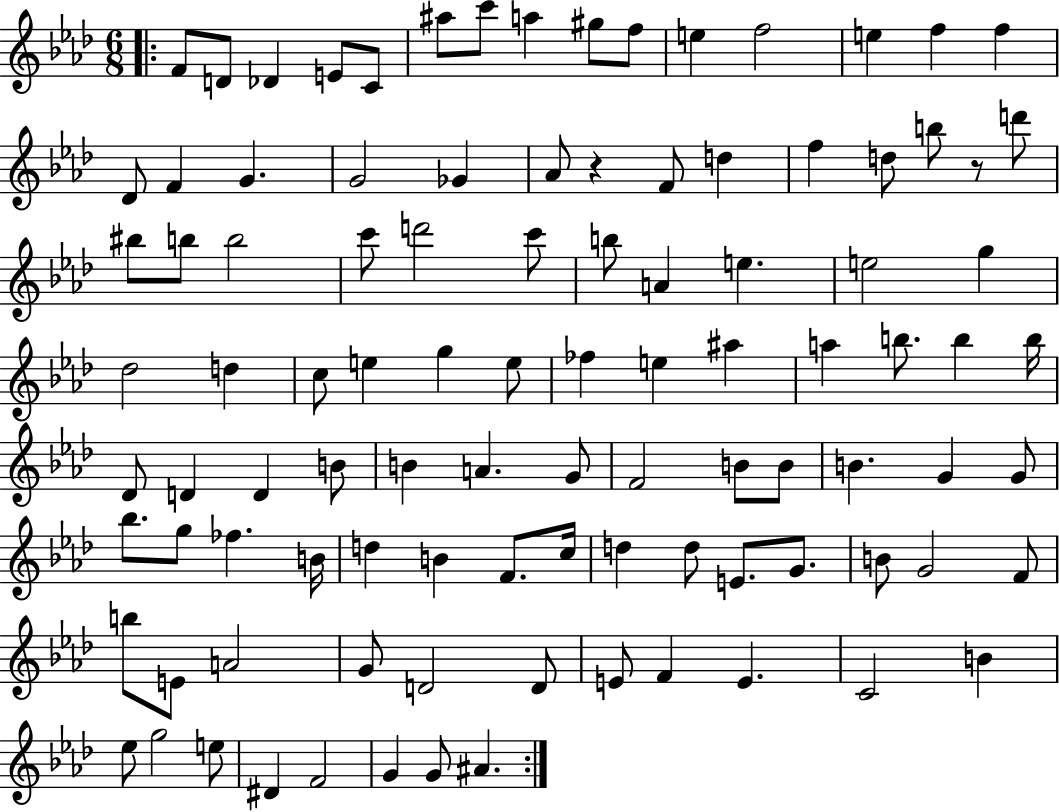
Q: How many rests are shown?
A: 2